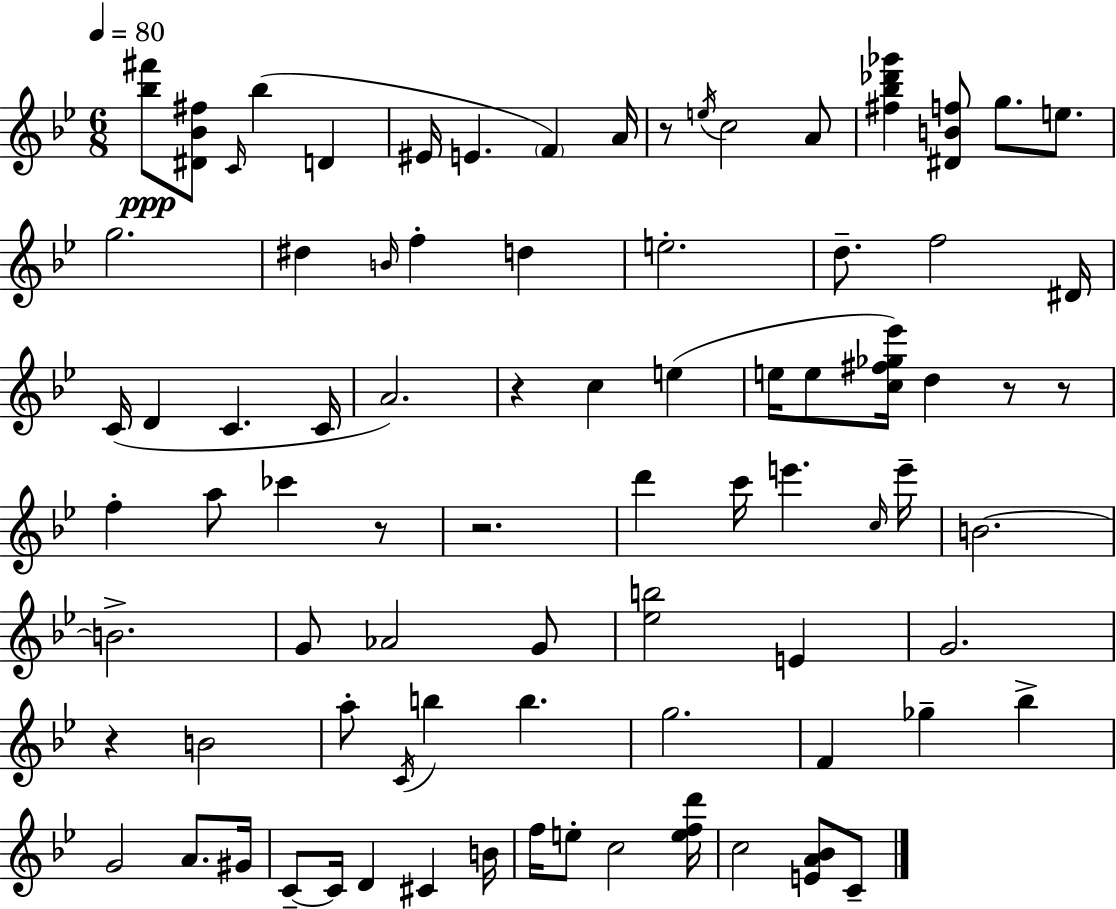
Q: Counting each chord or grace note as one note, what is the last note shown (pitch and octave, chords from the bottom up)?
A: C4